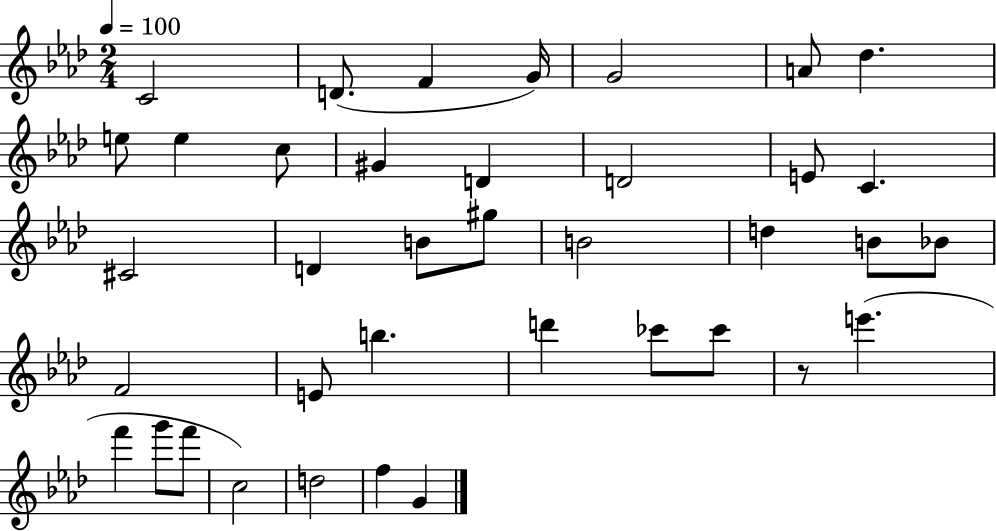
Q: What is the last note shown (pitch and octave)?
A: G4